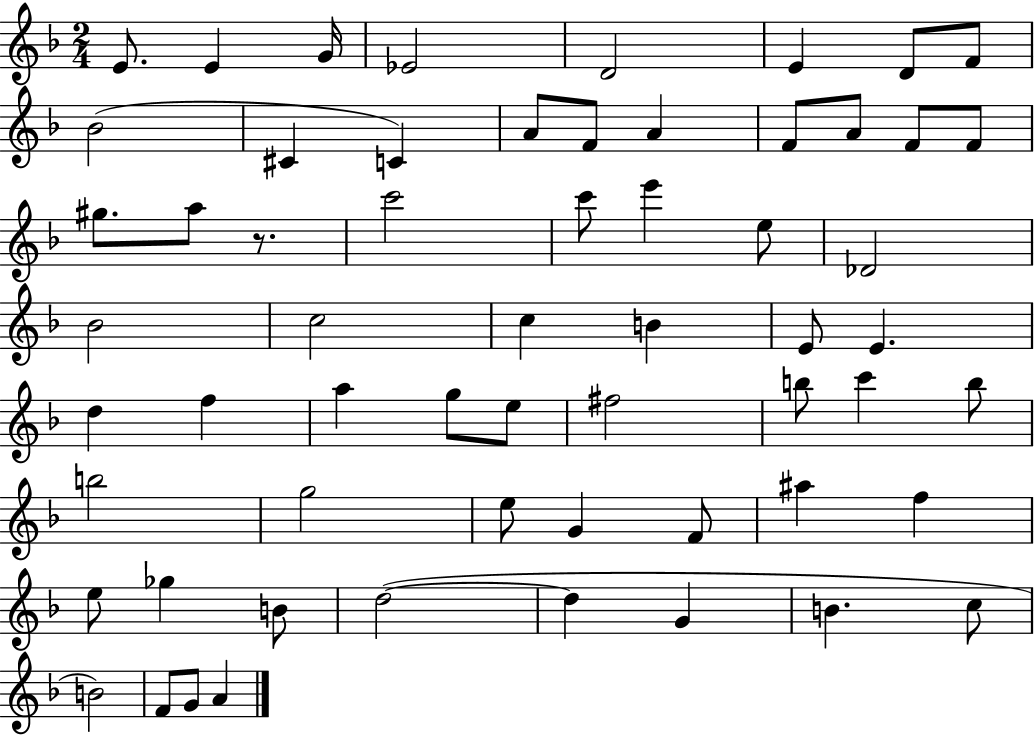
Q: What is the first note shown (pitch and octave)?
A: E4